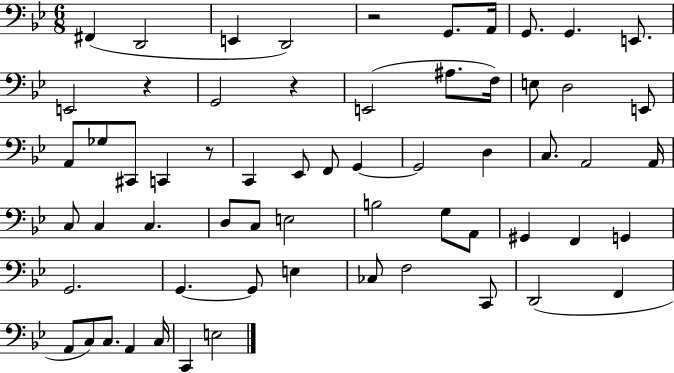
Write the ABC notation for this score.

X:1
T:
M:6/8
L:1/8
K:Bb clef=bass
(^F,,2 D,,4 | =E,,2 D,,4) | z4 G,,3/2 A,,/2 | G,,3/2 G,,3 =E,,3/2 |
=E,,4 z2 | G,,4 z2 | (=E,,4 ^A,3/2 F,/2) | =E, D,4 =E,, |
A,, _G, ^C,, =C,,2 z | C,,2 E,, F,, G,,2- | G,,4 D,2 | C,3/2 A,,4 A,,/2 |
C, C,2 C,3 | D, C, =E,4 | =B,4 G, A,, | ^G,,2 F,,2 =G,,2 |
G,,6 | G,,3- G,, =E,2 | _C, F,4 =C,, | (D,,4 F,,2 |
A,, C,) C,3/2 A,,2 C,/2 | C,,2 =E,4 |]